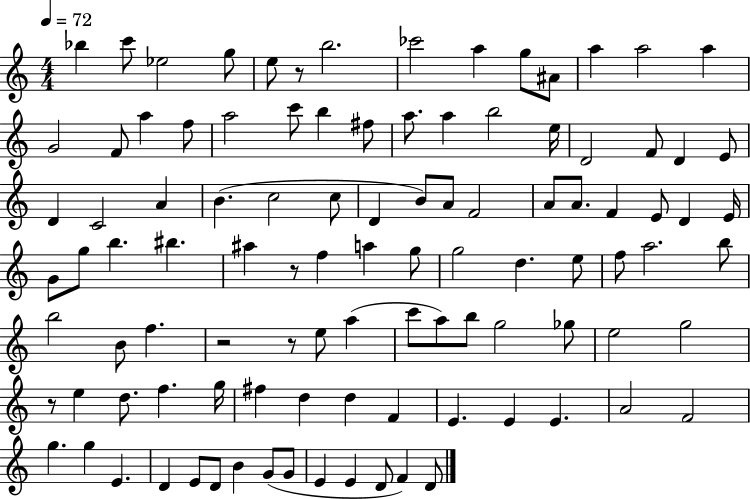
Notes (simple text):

Bb5/q C6/e Eb5/h G5/e E5/e R/e B5/h. Cb6/h A5/q G5/e A#4/e A5/q A5/h A5/q G4/h F4/e A5/q F5/e A5/h C6/e B5/q F#5/e A5/e. A5/q B5/h E5/s D4/h F4/e D4/q E4/e D4/q C4/h A4/q B4/q. C5/h C5/e D4/q B4/e A4/e F4/h A4/e A4/e. F4/q E4/e D4/q E4/s G4/e G5/e B5/q. B#5/q. A#5/q R/e F5/q A5/q G5/e G5/h D5/q. E5/e F5/e A5/h. B5/e B5/h B4/e F5/q. R/h R/e E5/e A5/q C6/e A5/e B5/e G5/h Gb5/e E5/h G5/h R/e E5/q D5/e. F5/q. G5/s F#5/q D5/q D5/q F4/q E4/q. E4/q E4/q. A4/h F4/h G5/q. G5/q E4/q. D4/q E4/e D4/e B4/q G4/e G4/e E4/q E4/q D4/e F4/q D4/e